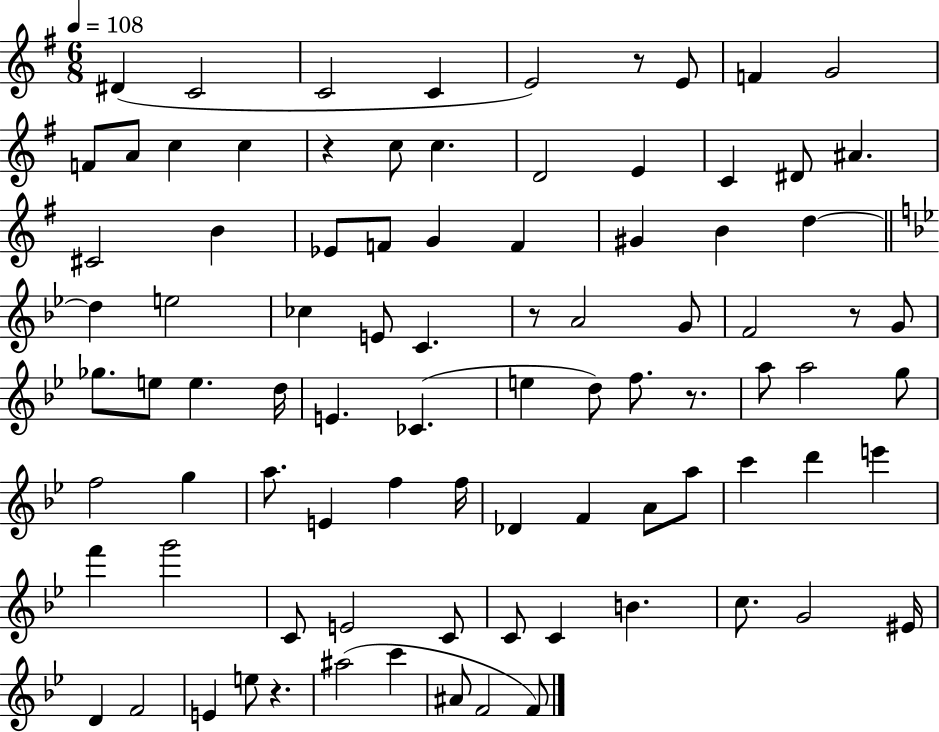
{
  \clef treble
  \numericTimeSignature
  \time 6/8
  \key g \major
  \tempo 4 = 108
  dis'4( c'2 | c'2 c'4 | e'2) r8 e'8 | f'4 g'2 | \break f'8 a'8 c''4 c''4 | r4 c''8 c''4. | d'2 e'4 | c'4 dis'8 ais'4. | \break cis'2 b'4 | ees'8 f'8 g'4 f'4 | gis'4 b'4 d''4~ | \bar "||" \break \key bes \major d''4 e''2 | ces''4 e'8 c'4. | r8 a'2 g'8 | f'2 r8 g'8 | \break ges''8. e''8 e''4. d''16 | e'4. ces'4.( | e''4 d''8) f''8. r8. | a''8 a''2 g''8 | \break f''2 g''4 | a''8. e'4 f''4 f''16 | des'4 f'4 a'8 a''8 | c'''4 d'''4 e'''4 | \break f'''4 g'''2 | c'8 e'2 c'8 | c'8 c'4 b'4. | c''8. g'2 eis'16 | \break d'4 f'2 | e'4 e''8 r4. | ais''2( c'''4 | ais'8 f'2 f'8) | \break \bar "|."
}